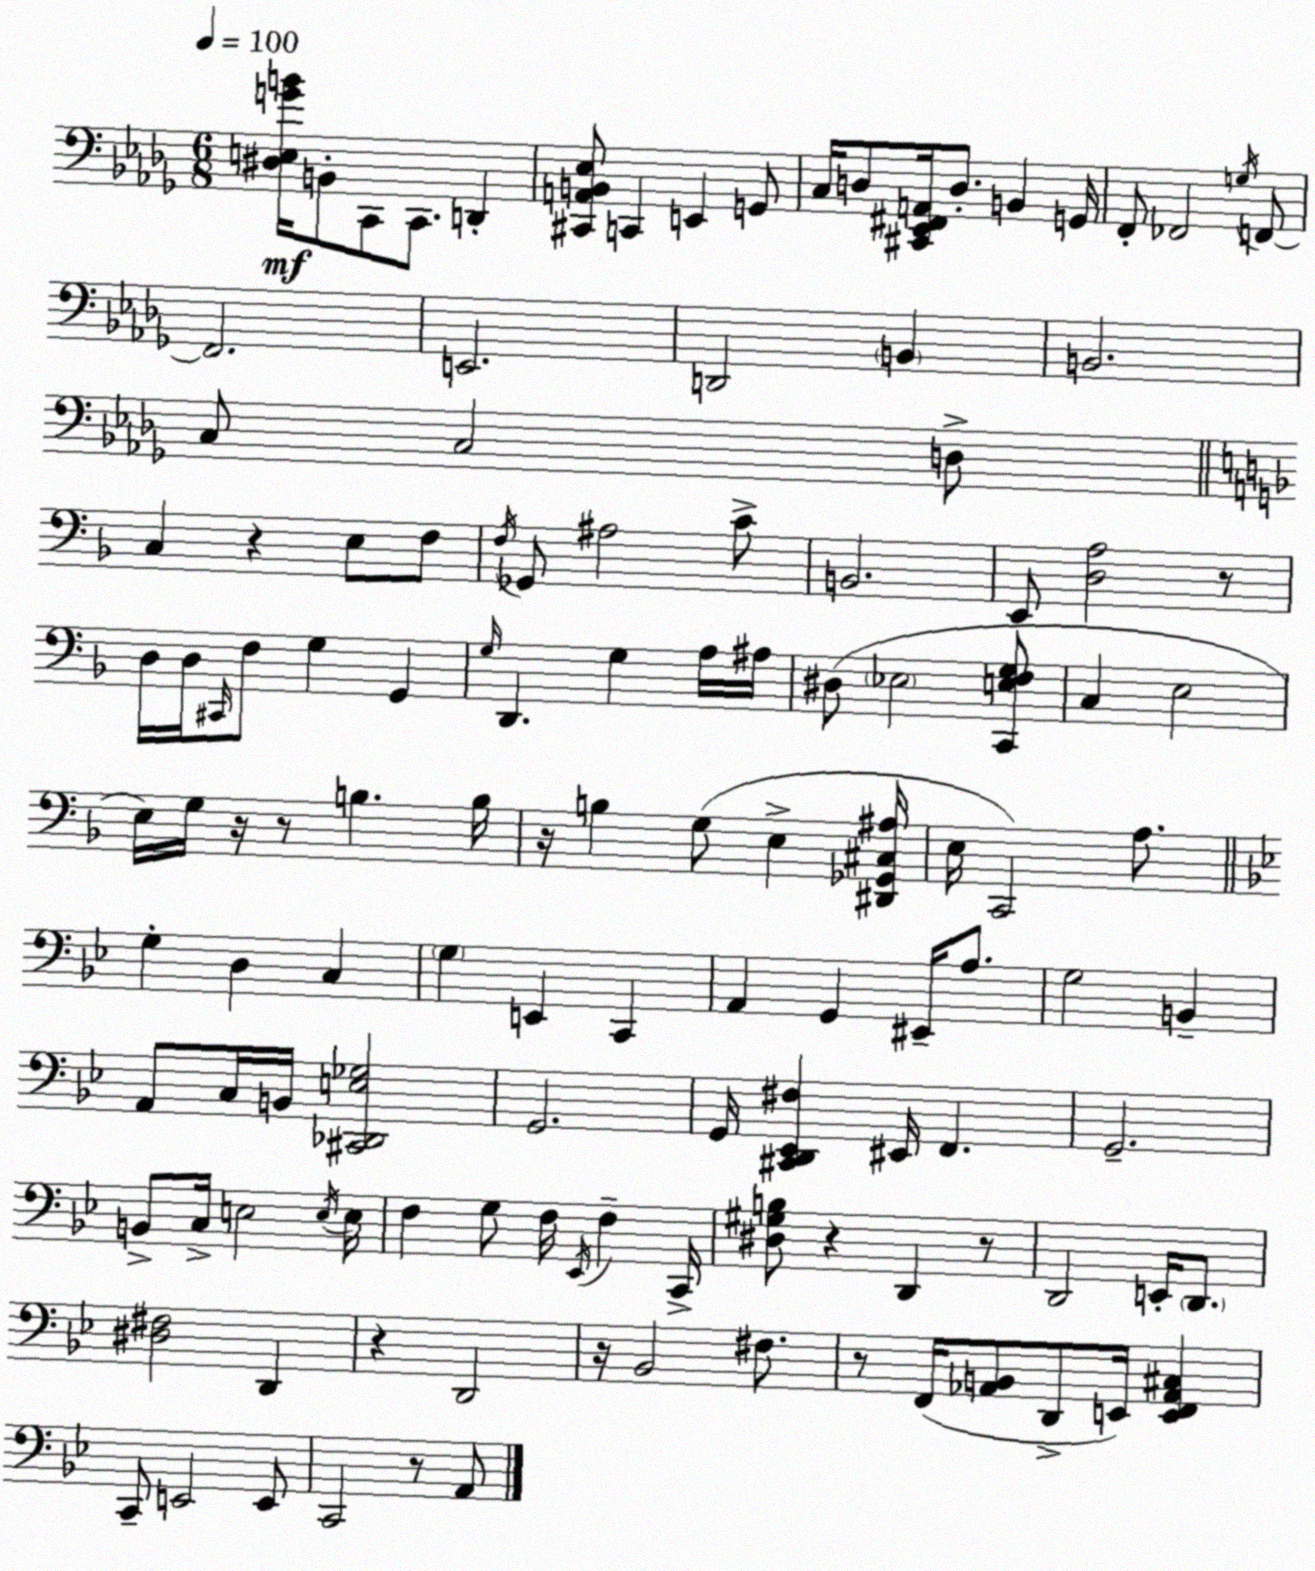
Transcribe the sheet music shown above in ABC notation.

X:1
T:
M:6/8
L:1/8
Q:1/4=100
K:Bbm clef=bass
!mf![^D,=E,=G=B]/2 .=B,, C,, C,,3/2 .=D,,2 | [^C,,=A,,=B,,E,] =C,,2 =E,,2 =G,, | C,/2 =D, [^C,,E,,^F,,=A,,]/2 .=D,3/2 =B,,2 =G,,/2 | .F,, _F,,4 {/=G,/2} =F,,- |
F,,6 | =E,,6 | =D,,4 =B,,2 | =B,,6 |
C, C,4 !accent!=D, ||
K:Dm clef=bass
C,2 z2 E, F, | {/F,/2} _G,, ^A,4 !accent!C | =B,,6 | E,, [D,A,]4 z |
D,/2 D,/2 {^C,,/2} F, G,2 G,,2 | {G,/2} D,,3 G,2 A,/2 ^A,/2 | (^D, _E,4 [C,,=E,F,G,] | C,2 E,4 |
E,/2) G,/2 z/2 z =B,3 =B,/2 | z/2 =B,2 (G, !accent!E,2 [^D,,_G,,^C,^A,]/2 | E,/2 C,,4) A,3/2 ||
K:Bb clef=bass
.G,2 D,2 C,2 | G,2 =E,,2 C,,2 | A,,2 G,,2 !tenuto!^E,,/2 A,3/2 | G,4 !tenuto!=B,,2 |
A,, C,/2 =B,,/2 [^C,,_D,,=E,_G,]4 | G,,6 | G,,/2 [^C,,D,,E,,^F,]2 ^E,,/2 =F,,3 | !tenuto!G,,6 |
!accent!=B,, !accent!C,/2 =E,4 {/=E,/2} =E,/2 | F,2 G, F,/2 {/E,,/2} !tenuto!F,2 !accent!C,,/2 | [^D,^G,=B,] z2 =D,,2 z | D,,4 .=E,,/2 D,,3/2 |
[^D,^F,]4 =D,,2 | z2 D,,4 | z/2 B,,4 ^F,3/2 | z (F,,/2 [_A,,=B,,] !accent!D,, =E,,/2) [=E,,F,,_A,,^C,]2 |
!tenuto!C,, =E,,4 =E,, | C,,4 z A,, |]